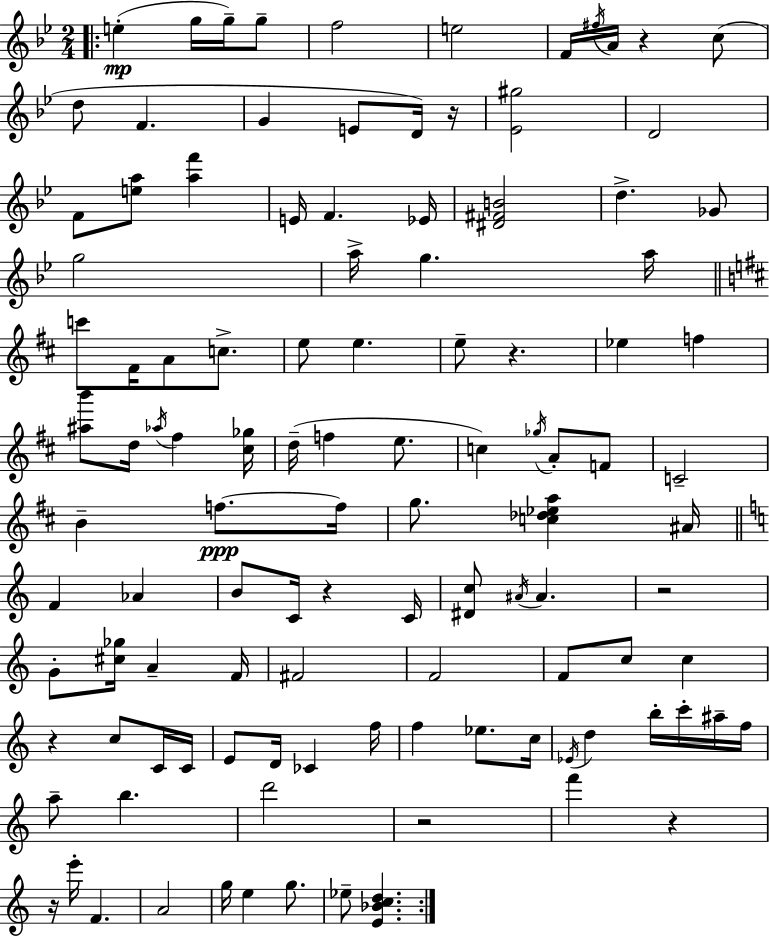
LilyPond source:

{
  \clef treble
  \numericTimeSignature
  \time 2/4
  \key g \minor
  \repeat volta 2 { \bar ".|:" e''4-.(\mp g''16 g''16--) g''8-- | f''2 | e''2 | f'16 \acciaccatura { fis''16 } a'16 r4 c''8( | \break d''8 f'4. | g'4 e'8 d'16) r16 | <ees' gis''>2 | d'2 | \break f'8 <e'' a''>8 <a'' f'''>4 | e'16 f'4. ees'16 | <dis' fis' b'>2 | d''4.-> ges'8 | \break g''2 | a''16-> g''4. a''16 | \bar "||" \break \key d \major c'''8 fis'16 a'8 c''8.-> | e''8 e''4. | e''8-- r4. | ees''4 f''4 | \break <ais'' b'''>8 d''16 \acciaccatura { aes''16 } fis''4 <cis'' ges''>16 | d''16--( f''4 e''8. | c''4) \acciaccatura { ges''16 } a'8-. f'8 | c'2-- | \break b'4-- f''8.~\ppp f''16 | g''8. <c'' des'' ees'' a''>4 ais'16 | \bar "||" \break \key c \major f'4 aes'4 | b'8 c'16 r4 c'16 | <dis' c''>8 \acciaccatura { ais'16 } ais'4. | r2 | \break g'8-. <cis'' ges''>16 a'4-- f'16 | fis'2 | f'2 | f'8 c''8 c''4 | \break r4 c''8 c'16 c'16 | e'8 d'16 ces'4 f''16 | f''4 ees''8. c''16 | \acciaccatura { ees'16 } d''4 b''16-. c'''16-. ais''16-- f''16 | \break a''8-- b''4. | d'''2 | r2 | f'''4 r4 | \break r16 e'''16-. f'4. | a'2 | g''16 e''4 g''8. | ees''8-- <e' bes' c'' d''>4. | \break }
}